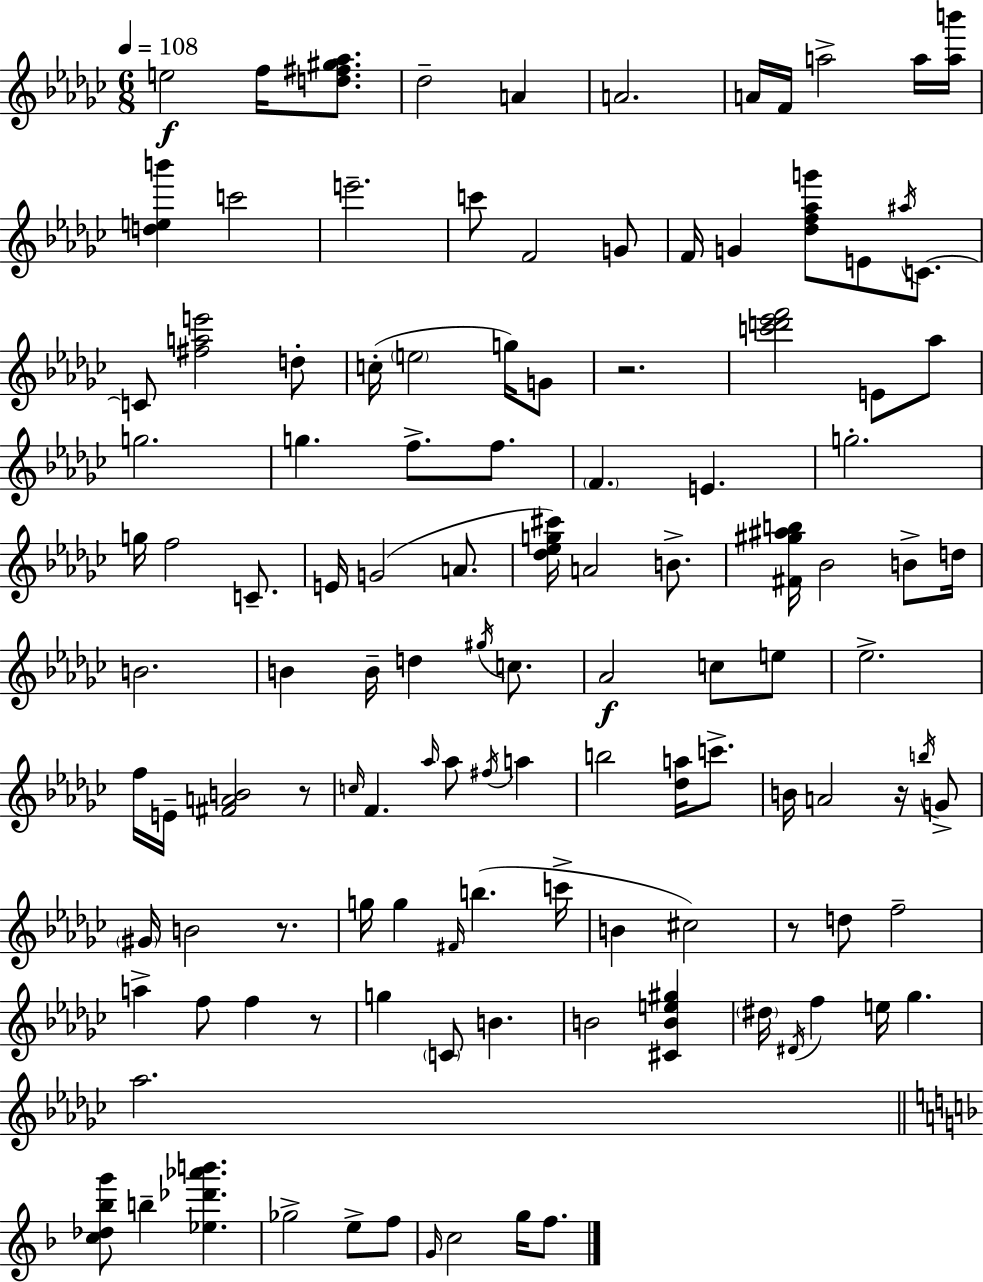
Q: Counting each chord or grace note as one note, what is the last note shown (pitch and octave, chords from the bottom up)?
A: F5